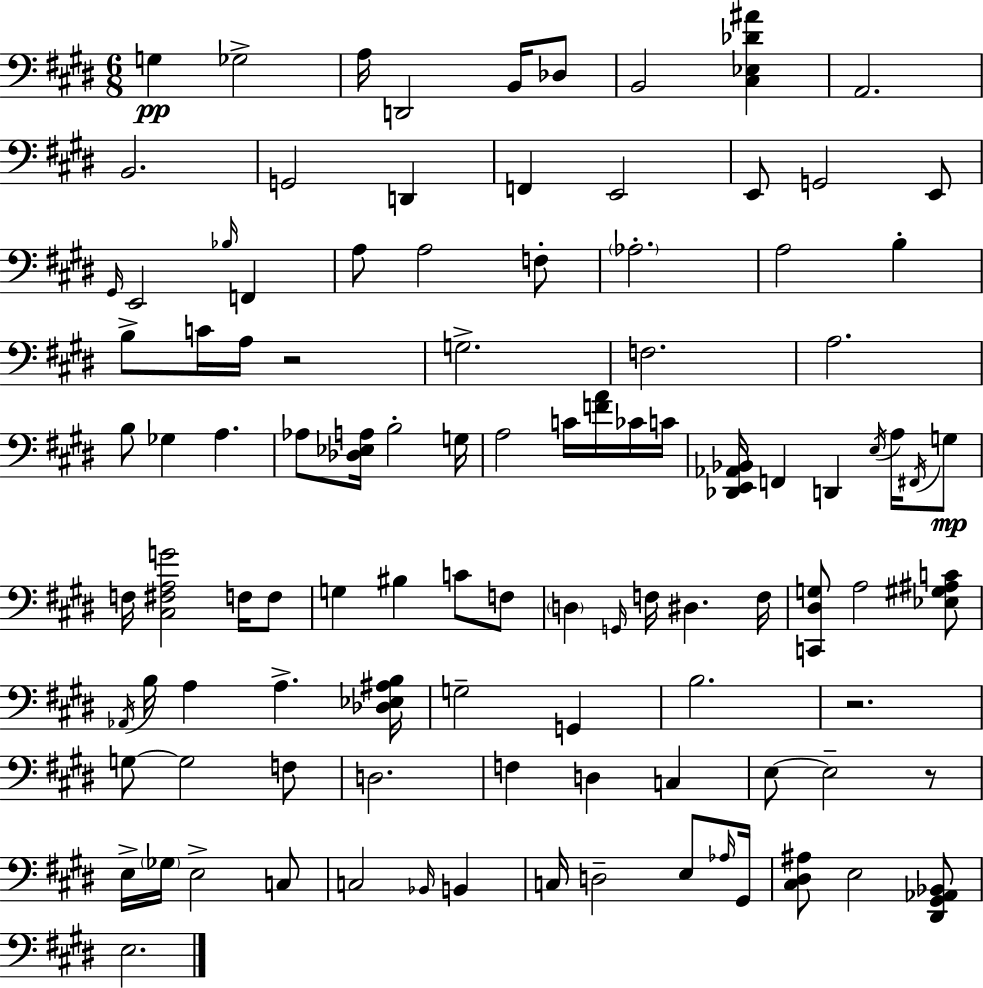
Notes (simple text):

G3/q Gb3/h A3/s D2/h B2/s Db3/e B2/h [C#3,Eb3,Db4,A#4]/q A2/h. B2/h. G2/h D2/q F2/q E2/h E2/e G2/h E2/e {G#2/s} E2/h {Bb3/s} F2/q A3/e A3/h F3/e Ab3/h. A3/h B3/q B3/e C4/s A3/s R/h G3/h. F3/h. A3/h. B3/e Gb3/q A3/q. Ab3/e [Db3,Eb3,A3]/s B3/h G3/s A3/h C4/s [F4,A4]/s Cb4/s C4/s [Db2,E2,Ab2,Bb2]/s F2/q D2/q {E3/s} A3/s {F#2/s} G3/e F3/s [C#3,F#3,A3,G4]/h F3/s F3/e G3/q B#3/q C4/e F3/e D3/q {G2/s} F3/s D#3/q. F3/s [C2,D#3,G3]/e A3/h [Eb3,G#3,A#3,C4]/e {Ab2/s} B3/s A3/q A3/q. [Db3,Eb3,A#3,B3]/s G3/h G2/q B3/h. R/h. G3/e G3/h F3/e D3/h. F3/q D3/q C3/q E3/e E3/h R/e E3/s Gb3/s E3/h C3/e C3/h {Bb2/s} B2/q C3/s D3/h E3/e {Ab3/s} G#2/s [C#3,D#3,A#3]/e E3/h [D#2,G#2,Ab2,Bb2]/e E3/h.